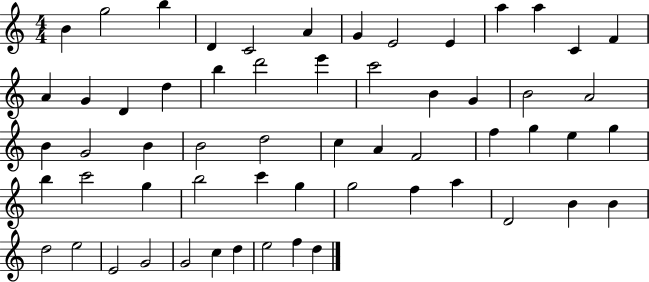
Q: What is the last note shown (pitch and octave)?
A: D5